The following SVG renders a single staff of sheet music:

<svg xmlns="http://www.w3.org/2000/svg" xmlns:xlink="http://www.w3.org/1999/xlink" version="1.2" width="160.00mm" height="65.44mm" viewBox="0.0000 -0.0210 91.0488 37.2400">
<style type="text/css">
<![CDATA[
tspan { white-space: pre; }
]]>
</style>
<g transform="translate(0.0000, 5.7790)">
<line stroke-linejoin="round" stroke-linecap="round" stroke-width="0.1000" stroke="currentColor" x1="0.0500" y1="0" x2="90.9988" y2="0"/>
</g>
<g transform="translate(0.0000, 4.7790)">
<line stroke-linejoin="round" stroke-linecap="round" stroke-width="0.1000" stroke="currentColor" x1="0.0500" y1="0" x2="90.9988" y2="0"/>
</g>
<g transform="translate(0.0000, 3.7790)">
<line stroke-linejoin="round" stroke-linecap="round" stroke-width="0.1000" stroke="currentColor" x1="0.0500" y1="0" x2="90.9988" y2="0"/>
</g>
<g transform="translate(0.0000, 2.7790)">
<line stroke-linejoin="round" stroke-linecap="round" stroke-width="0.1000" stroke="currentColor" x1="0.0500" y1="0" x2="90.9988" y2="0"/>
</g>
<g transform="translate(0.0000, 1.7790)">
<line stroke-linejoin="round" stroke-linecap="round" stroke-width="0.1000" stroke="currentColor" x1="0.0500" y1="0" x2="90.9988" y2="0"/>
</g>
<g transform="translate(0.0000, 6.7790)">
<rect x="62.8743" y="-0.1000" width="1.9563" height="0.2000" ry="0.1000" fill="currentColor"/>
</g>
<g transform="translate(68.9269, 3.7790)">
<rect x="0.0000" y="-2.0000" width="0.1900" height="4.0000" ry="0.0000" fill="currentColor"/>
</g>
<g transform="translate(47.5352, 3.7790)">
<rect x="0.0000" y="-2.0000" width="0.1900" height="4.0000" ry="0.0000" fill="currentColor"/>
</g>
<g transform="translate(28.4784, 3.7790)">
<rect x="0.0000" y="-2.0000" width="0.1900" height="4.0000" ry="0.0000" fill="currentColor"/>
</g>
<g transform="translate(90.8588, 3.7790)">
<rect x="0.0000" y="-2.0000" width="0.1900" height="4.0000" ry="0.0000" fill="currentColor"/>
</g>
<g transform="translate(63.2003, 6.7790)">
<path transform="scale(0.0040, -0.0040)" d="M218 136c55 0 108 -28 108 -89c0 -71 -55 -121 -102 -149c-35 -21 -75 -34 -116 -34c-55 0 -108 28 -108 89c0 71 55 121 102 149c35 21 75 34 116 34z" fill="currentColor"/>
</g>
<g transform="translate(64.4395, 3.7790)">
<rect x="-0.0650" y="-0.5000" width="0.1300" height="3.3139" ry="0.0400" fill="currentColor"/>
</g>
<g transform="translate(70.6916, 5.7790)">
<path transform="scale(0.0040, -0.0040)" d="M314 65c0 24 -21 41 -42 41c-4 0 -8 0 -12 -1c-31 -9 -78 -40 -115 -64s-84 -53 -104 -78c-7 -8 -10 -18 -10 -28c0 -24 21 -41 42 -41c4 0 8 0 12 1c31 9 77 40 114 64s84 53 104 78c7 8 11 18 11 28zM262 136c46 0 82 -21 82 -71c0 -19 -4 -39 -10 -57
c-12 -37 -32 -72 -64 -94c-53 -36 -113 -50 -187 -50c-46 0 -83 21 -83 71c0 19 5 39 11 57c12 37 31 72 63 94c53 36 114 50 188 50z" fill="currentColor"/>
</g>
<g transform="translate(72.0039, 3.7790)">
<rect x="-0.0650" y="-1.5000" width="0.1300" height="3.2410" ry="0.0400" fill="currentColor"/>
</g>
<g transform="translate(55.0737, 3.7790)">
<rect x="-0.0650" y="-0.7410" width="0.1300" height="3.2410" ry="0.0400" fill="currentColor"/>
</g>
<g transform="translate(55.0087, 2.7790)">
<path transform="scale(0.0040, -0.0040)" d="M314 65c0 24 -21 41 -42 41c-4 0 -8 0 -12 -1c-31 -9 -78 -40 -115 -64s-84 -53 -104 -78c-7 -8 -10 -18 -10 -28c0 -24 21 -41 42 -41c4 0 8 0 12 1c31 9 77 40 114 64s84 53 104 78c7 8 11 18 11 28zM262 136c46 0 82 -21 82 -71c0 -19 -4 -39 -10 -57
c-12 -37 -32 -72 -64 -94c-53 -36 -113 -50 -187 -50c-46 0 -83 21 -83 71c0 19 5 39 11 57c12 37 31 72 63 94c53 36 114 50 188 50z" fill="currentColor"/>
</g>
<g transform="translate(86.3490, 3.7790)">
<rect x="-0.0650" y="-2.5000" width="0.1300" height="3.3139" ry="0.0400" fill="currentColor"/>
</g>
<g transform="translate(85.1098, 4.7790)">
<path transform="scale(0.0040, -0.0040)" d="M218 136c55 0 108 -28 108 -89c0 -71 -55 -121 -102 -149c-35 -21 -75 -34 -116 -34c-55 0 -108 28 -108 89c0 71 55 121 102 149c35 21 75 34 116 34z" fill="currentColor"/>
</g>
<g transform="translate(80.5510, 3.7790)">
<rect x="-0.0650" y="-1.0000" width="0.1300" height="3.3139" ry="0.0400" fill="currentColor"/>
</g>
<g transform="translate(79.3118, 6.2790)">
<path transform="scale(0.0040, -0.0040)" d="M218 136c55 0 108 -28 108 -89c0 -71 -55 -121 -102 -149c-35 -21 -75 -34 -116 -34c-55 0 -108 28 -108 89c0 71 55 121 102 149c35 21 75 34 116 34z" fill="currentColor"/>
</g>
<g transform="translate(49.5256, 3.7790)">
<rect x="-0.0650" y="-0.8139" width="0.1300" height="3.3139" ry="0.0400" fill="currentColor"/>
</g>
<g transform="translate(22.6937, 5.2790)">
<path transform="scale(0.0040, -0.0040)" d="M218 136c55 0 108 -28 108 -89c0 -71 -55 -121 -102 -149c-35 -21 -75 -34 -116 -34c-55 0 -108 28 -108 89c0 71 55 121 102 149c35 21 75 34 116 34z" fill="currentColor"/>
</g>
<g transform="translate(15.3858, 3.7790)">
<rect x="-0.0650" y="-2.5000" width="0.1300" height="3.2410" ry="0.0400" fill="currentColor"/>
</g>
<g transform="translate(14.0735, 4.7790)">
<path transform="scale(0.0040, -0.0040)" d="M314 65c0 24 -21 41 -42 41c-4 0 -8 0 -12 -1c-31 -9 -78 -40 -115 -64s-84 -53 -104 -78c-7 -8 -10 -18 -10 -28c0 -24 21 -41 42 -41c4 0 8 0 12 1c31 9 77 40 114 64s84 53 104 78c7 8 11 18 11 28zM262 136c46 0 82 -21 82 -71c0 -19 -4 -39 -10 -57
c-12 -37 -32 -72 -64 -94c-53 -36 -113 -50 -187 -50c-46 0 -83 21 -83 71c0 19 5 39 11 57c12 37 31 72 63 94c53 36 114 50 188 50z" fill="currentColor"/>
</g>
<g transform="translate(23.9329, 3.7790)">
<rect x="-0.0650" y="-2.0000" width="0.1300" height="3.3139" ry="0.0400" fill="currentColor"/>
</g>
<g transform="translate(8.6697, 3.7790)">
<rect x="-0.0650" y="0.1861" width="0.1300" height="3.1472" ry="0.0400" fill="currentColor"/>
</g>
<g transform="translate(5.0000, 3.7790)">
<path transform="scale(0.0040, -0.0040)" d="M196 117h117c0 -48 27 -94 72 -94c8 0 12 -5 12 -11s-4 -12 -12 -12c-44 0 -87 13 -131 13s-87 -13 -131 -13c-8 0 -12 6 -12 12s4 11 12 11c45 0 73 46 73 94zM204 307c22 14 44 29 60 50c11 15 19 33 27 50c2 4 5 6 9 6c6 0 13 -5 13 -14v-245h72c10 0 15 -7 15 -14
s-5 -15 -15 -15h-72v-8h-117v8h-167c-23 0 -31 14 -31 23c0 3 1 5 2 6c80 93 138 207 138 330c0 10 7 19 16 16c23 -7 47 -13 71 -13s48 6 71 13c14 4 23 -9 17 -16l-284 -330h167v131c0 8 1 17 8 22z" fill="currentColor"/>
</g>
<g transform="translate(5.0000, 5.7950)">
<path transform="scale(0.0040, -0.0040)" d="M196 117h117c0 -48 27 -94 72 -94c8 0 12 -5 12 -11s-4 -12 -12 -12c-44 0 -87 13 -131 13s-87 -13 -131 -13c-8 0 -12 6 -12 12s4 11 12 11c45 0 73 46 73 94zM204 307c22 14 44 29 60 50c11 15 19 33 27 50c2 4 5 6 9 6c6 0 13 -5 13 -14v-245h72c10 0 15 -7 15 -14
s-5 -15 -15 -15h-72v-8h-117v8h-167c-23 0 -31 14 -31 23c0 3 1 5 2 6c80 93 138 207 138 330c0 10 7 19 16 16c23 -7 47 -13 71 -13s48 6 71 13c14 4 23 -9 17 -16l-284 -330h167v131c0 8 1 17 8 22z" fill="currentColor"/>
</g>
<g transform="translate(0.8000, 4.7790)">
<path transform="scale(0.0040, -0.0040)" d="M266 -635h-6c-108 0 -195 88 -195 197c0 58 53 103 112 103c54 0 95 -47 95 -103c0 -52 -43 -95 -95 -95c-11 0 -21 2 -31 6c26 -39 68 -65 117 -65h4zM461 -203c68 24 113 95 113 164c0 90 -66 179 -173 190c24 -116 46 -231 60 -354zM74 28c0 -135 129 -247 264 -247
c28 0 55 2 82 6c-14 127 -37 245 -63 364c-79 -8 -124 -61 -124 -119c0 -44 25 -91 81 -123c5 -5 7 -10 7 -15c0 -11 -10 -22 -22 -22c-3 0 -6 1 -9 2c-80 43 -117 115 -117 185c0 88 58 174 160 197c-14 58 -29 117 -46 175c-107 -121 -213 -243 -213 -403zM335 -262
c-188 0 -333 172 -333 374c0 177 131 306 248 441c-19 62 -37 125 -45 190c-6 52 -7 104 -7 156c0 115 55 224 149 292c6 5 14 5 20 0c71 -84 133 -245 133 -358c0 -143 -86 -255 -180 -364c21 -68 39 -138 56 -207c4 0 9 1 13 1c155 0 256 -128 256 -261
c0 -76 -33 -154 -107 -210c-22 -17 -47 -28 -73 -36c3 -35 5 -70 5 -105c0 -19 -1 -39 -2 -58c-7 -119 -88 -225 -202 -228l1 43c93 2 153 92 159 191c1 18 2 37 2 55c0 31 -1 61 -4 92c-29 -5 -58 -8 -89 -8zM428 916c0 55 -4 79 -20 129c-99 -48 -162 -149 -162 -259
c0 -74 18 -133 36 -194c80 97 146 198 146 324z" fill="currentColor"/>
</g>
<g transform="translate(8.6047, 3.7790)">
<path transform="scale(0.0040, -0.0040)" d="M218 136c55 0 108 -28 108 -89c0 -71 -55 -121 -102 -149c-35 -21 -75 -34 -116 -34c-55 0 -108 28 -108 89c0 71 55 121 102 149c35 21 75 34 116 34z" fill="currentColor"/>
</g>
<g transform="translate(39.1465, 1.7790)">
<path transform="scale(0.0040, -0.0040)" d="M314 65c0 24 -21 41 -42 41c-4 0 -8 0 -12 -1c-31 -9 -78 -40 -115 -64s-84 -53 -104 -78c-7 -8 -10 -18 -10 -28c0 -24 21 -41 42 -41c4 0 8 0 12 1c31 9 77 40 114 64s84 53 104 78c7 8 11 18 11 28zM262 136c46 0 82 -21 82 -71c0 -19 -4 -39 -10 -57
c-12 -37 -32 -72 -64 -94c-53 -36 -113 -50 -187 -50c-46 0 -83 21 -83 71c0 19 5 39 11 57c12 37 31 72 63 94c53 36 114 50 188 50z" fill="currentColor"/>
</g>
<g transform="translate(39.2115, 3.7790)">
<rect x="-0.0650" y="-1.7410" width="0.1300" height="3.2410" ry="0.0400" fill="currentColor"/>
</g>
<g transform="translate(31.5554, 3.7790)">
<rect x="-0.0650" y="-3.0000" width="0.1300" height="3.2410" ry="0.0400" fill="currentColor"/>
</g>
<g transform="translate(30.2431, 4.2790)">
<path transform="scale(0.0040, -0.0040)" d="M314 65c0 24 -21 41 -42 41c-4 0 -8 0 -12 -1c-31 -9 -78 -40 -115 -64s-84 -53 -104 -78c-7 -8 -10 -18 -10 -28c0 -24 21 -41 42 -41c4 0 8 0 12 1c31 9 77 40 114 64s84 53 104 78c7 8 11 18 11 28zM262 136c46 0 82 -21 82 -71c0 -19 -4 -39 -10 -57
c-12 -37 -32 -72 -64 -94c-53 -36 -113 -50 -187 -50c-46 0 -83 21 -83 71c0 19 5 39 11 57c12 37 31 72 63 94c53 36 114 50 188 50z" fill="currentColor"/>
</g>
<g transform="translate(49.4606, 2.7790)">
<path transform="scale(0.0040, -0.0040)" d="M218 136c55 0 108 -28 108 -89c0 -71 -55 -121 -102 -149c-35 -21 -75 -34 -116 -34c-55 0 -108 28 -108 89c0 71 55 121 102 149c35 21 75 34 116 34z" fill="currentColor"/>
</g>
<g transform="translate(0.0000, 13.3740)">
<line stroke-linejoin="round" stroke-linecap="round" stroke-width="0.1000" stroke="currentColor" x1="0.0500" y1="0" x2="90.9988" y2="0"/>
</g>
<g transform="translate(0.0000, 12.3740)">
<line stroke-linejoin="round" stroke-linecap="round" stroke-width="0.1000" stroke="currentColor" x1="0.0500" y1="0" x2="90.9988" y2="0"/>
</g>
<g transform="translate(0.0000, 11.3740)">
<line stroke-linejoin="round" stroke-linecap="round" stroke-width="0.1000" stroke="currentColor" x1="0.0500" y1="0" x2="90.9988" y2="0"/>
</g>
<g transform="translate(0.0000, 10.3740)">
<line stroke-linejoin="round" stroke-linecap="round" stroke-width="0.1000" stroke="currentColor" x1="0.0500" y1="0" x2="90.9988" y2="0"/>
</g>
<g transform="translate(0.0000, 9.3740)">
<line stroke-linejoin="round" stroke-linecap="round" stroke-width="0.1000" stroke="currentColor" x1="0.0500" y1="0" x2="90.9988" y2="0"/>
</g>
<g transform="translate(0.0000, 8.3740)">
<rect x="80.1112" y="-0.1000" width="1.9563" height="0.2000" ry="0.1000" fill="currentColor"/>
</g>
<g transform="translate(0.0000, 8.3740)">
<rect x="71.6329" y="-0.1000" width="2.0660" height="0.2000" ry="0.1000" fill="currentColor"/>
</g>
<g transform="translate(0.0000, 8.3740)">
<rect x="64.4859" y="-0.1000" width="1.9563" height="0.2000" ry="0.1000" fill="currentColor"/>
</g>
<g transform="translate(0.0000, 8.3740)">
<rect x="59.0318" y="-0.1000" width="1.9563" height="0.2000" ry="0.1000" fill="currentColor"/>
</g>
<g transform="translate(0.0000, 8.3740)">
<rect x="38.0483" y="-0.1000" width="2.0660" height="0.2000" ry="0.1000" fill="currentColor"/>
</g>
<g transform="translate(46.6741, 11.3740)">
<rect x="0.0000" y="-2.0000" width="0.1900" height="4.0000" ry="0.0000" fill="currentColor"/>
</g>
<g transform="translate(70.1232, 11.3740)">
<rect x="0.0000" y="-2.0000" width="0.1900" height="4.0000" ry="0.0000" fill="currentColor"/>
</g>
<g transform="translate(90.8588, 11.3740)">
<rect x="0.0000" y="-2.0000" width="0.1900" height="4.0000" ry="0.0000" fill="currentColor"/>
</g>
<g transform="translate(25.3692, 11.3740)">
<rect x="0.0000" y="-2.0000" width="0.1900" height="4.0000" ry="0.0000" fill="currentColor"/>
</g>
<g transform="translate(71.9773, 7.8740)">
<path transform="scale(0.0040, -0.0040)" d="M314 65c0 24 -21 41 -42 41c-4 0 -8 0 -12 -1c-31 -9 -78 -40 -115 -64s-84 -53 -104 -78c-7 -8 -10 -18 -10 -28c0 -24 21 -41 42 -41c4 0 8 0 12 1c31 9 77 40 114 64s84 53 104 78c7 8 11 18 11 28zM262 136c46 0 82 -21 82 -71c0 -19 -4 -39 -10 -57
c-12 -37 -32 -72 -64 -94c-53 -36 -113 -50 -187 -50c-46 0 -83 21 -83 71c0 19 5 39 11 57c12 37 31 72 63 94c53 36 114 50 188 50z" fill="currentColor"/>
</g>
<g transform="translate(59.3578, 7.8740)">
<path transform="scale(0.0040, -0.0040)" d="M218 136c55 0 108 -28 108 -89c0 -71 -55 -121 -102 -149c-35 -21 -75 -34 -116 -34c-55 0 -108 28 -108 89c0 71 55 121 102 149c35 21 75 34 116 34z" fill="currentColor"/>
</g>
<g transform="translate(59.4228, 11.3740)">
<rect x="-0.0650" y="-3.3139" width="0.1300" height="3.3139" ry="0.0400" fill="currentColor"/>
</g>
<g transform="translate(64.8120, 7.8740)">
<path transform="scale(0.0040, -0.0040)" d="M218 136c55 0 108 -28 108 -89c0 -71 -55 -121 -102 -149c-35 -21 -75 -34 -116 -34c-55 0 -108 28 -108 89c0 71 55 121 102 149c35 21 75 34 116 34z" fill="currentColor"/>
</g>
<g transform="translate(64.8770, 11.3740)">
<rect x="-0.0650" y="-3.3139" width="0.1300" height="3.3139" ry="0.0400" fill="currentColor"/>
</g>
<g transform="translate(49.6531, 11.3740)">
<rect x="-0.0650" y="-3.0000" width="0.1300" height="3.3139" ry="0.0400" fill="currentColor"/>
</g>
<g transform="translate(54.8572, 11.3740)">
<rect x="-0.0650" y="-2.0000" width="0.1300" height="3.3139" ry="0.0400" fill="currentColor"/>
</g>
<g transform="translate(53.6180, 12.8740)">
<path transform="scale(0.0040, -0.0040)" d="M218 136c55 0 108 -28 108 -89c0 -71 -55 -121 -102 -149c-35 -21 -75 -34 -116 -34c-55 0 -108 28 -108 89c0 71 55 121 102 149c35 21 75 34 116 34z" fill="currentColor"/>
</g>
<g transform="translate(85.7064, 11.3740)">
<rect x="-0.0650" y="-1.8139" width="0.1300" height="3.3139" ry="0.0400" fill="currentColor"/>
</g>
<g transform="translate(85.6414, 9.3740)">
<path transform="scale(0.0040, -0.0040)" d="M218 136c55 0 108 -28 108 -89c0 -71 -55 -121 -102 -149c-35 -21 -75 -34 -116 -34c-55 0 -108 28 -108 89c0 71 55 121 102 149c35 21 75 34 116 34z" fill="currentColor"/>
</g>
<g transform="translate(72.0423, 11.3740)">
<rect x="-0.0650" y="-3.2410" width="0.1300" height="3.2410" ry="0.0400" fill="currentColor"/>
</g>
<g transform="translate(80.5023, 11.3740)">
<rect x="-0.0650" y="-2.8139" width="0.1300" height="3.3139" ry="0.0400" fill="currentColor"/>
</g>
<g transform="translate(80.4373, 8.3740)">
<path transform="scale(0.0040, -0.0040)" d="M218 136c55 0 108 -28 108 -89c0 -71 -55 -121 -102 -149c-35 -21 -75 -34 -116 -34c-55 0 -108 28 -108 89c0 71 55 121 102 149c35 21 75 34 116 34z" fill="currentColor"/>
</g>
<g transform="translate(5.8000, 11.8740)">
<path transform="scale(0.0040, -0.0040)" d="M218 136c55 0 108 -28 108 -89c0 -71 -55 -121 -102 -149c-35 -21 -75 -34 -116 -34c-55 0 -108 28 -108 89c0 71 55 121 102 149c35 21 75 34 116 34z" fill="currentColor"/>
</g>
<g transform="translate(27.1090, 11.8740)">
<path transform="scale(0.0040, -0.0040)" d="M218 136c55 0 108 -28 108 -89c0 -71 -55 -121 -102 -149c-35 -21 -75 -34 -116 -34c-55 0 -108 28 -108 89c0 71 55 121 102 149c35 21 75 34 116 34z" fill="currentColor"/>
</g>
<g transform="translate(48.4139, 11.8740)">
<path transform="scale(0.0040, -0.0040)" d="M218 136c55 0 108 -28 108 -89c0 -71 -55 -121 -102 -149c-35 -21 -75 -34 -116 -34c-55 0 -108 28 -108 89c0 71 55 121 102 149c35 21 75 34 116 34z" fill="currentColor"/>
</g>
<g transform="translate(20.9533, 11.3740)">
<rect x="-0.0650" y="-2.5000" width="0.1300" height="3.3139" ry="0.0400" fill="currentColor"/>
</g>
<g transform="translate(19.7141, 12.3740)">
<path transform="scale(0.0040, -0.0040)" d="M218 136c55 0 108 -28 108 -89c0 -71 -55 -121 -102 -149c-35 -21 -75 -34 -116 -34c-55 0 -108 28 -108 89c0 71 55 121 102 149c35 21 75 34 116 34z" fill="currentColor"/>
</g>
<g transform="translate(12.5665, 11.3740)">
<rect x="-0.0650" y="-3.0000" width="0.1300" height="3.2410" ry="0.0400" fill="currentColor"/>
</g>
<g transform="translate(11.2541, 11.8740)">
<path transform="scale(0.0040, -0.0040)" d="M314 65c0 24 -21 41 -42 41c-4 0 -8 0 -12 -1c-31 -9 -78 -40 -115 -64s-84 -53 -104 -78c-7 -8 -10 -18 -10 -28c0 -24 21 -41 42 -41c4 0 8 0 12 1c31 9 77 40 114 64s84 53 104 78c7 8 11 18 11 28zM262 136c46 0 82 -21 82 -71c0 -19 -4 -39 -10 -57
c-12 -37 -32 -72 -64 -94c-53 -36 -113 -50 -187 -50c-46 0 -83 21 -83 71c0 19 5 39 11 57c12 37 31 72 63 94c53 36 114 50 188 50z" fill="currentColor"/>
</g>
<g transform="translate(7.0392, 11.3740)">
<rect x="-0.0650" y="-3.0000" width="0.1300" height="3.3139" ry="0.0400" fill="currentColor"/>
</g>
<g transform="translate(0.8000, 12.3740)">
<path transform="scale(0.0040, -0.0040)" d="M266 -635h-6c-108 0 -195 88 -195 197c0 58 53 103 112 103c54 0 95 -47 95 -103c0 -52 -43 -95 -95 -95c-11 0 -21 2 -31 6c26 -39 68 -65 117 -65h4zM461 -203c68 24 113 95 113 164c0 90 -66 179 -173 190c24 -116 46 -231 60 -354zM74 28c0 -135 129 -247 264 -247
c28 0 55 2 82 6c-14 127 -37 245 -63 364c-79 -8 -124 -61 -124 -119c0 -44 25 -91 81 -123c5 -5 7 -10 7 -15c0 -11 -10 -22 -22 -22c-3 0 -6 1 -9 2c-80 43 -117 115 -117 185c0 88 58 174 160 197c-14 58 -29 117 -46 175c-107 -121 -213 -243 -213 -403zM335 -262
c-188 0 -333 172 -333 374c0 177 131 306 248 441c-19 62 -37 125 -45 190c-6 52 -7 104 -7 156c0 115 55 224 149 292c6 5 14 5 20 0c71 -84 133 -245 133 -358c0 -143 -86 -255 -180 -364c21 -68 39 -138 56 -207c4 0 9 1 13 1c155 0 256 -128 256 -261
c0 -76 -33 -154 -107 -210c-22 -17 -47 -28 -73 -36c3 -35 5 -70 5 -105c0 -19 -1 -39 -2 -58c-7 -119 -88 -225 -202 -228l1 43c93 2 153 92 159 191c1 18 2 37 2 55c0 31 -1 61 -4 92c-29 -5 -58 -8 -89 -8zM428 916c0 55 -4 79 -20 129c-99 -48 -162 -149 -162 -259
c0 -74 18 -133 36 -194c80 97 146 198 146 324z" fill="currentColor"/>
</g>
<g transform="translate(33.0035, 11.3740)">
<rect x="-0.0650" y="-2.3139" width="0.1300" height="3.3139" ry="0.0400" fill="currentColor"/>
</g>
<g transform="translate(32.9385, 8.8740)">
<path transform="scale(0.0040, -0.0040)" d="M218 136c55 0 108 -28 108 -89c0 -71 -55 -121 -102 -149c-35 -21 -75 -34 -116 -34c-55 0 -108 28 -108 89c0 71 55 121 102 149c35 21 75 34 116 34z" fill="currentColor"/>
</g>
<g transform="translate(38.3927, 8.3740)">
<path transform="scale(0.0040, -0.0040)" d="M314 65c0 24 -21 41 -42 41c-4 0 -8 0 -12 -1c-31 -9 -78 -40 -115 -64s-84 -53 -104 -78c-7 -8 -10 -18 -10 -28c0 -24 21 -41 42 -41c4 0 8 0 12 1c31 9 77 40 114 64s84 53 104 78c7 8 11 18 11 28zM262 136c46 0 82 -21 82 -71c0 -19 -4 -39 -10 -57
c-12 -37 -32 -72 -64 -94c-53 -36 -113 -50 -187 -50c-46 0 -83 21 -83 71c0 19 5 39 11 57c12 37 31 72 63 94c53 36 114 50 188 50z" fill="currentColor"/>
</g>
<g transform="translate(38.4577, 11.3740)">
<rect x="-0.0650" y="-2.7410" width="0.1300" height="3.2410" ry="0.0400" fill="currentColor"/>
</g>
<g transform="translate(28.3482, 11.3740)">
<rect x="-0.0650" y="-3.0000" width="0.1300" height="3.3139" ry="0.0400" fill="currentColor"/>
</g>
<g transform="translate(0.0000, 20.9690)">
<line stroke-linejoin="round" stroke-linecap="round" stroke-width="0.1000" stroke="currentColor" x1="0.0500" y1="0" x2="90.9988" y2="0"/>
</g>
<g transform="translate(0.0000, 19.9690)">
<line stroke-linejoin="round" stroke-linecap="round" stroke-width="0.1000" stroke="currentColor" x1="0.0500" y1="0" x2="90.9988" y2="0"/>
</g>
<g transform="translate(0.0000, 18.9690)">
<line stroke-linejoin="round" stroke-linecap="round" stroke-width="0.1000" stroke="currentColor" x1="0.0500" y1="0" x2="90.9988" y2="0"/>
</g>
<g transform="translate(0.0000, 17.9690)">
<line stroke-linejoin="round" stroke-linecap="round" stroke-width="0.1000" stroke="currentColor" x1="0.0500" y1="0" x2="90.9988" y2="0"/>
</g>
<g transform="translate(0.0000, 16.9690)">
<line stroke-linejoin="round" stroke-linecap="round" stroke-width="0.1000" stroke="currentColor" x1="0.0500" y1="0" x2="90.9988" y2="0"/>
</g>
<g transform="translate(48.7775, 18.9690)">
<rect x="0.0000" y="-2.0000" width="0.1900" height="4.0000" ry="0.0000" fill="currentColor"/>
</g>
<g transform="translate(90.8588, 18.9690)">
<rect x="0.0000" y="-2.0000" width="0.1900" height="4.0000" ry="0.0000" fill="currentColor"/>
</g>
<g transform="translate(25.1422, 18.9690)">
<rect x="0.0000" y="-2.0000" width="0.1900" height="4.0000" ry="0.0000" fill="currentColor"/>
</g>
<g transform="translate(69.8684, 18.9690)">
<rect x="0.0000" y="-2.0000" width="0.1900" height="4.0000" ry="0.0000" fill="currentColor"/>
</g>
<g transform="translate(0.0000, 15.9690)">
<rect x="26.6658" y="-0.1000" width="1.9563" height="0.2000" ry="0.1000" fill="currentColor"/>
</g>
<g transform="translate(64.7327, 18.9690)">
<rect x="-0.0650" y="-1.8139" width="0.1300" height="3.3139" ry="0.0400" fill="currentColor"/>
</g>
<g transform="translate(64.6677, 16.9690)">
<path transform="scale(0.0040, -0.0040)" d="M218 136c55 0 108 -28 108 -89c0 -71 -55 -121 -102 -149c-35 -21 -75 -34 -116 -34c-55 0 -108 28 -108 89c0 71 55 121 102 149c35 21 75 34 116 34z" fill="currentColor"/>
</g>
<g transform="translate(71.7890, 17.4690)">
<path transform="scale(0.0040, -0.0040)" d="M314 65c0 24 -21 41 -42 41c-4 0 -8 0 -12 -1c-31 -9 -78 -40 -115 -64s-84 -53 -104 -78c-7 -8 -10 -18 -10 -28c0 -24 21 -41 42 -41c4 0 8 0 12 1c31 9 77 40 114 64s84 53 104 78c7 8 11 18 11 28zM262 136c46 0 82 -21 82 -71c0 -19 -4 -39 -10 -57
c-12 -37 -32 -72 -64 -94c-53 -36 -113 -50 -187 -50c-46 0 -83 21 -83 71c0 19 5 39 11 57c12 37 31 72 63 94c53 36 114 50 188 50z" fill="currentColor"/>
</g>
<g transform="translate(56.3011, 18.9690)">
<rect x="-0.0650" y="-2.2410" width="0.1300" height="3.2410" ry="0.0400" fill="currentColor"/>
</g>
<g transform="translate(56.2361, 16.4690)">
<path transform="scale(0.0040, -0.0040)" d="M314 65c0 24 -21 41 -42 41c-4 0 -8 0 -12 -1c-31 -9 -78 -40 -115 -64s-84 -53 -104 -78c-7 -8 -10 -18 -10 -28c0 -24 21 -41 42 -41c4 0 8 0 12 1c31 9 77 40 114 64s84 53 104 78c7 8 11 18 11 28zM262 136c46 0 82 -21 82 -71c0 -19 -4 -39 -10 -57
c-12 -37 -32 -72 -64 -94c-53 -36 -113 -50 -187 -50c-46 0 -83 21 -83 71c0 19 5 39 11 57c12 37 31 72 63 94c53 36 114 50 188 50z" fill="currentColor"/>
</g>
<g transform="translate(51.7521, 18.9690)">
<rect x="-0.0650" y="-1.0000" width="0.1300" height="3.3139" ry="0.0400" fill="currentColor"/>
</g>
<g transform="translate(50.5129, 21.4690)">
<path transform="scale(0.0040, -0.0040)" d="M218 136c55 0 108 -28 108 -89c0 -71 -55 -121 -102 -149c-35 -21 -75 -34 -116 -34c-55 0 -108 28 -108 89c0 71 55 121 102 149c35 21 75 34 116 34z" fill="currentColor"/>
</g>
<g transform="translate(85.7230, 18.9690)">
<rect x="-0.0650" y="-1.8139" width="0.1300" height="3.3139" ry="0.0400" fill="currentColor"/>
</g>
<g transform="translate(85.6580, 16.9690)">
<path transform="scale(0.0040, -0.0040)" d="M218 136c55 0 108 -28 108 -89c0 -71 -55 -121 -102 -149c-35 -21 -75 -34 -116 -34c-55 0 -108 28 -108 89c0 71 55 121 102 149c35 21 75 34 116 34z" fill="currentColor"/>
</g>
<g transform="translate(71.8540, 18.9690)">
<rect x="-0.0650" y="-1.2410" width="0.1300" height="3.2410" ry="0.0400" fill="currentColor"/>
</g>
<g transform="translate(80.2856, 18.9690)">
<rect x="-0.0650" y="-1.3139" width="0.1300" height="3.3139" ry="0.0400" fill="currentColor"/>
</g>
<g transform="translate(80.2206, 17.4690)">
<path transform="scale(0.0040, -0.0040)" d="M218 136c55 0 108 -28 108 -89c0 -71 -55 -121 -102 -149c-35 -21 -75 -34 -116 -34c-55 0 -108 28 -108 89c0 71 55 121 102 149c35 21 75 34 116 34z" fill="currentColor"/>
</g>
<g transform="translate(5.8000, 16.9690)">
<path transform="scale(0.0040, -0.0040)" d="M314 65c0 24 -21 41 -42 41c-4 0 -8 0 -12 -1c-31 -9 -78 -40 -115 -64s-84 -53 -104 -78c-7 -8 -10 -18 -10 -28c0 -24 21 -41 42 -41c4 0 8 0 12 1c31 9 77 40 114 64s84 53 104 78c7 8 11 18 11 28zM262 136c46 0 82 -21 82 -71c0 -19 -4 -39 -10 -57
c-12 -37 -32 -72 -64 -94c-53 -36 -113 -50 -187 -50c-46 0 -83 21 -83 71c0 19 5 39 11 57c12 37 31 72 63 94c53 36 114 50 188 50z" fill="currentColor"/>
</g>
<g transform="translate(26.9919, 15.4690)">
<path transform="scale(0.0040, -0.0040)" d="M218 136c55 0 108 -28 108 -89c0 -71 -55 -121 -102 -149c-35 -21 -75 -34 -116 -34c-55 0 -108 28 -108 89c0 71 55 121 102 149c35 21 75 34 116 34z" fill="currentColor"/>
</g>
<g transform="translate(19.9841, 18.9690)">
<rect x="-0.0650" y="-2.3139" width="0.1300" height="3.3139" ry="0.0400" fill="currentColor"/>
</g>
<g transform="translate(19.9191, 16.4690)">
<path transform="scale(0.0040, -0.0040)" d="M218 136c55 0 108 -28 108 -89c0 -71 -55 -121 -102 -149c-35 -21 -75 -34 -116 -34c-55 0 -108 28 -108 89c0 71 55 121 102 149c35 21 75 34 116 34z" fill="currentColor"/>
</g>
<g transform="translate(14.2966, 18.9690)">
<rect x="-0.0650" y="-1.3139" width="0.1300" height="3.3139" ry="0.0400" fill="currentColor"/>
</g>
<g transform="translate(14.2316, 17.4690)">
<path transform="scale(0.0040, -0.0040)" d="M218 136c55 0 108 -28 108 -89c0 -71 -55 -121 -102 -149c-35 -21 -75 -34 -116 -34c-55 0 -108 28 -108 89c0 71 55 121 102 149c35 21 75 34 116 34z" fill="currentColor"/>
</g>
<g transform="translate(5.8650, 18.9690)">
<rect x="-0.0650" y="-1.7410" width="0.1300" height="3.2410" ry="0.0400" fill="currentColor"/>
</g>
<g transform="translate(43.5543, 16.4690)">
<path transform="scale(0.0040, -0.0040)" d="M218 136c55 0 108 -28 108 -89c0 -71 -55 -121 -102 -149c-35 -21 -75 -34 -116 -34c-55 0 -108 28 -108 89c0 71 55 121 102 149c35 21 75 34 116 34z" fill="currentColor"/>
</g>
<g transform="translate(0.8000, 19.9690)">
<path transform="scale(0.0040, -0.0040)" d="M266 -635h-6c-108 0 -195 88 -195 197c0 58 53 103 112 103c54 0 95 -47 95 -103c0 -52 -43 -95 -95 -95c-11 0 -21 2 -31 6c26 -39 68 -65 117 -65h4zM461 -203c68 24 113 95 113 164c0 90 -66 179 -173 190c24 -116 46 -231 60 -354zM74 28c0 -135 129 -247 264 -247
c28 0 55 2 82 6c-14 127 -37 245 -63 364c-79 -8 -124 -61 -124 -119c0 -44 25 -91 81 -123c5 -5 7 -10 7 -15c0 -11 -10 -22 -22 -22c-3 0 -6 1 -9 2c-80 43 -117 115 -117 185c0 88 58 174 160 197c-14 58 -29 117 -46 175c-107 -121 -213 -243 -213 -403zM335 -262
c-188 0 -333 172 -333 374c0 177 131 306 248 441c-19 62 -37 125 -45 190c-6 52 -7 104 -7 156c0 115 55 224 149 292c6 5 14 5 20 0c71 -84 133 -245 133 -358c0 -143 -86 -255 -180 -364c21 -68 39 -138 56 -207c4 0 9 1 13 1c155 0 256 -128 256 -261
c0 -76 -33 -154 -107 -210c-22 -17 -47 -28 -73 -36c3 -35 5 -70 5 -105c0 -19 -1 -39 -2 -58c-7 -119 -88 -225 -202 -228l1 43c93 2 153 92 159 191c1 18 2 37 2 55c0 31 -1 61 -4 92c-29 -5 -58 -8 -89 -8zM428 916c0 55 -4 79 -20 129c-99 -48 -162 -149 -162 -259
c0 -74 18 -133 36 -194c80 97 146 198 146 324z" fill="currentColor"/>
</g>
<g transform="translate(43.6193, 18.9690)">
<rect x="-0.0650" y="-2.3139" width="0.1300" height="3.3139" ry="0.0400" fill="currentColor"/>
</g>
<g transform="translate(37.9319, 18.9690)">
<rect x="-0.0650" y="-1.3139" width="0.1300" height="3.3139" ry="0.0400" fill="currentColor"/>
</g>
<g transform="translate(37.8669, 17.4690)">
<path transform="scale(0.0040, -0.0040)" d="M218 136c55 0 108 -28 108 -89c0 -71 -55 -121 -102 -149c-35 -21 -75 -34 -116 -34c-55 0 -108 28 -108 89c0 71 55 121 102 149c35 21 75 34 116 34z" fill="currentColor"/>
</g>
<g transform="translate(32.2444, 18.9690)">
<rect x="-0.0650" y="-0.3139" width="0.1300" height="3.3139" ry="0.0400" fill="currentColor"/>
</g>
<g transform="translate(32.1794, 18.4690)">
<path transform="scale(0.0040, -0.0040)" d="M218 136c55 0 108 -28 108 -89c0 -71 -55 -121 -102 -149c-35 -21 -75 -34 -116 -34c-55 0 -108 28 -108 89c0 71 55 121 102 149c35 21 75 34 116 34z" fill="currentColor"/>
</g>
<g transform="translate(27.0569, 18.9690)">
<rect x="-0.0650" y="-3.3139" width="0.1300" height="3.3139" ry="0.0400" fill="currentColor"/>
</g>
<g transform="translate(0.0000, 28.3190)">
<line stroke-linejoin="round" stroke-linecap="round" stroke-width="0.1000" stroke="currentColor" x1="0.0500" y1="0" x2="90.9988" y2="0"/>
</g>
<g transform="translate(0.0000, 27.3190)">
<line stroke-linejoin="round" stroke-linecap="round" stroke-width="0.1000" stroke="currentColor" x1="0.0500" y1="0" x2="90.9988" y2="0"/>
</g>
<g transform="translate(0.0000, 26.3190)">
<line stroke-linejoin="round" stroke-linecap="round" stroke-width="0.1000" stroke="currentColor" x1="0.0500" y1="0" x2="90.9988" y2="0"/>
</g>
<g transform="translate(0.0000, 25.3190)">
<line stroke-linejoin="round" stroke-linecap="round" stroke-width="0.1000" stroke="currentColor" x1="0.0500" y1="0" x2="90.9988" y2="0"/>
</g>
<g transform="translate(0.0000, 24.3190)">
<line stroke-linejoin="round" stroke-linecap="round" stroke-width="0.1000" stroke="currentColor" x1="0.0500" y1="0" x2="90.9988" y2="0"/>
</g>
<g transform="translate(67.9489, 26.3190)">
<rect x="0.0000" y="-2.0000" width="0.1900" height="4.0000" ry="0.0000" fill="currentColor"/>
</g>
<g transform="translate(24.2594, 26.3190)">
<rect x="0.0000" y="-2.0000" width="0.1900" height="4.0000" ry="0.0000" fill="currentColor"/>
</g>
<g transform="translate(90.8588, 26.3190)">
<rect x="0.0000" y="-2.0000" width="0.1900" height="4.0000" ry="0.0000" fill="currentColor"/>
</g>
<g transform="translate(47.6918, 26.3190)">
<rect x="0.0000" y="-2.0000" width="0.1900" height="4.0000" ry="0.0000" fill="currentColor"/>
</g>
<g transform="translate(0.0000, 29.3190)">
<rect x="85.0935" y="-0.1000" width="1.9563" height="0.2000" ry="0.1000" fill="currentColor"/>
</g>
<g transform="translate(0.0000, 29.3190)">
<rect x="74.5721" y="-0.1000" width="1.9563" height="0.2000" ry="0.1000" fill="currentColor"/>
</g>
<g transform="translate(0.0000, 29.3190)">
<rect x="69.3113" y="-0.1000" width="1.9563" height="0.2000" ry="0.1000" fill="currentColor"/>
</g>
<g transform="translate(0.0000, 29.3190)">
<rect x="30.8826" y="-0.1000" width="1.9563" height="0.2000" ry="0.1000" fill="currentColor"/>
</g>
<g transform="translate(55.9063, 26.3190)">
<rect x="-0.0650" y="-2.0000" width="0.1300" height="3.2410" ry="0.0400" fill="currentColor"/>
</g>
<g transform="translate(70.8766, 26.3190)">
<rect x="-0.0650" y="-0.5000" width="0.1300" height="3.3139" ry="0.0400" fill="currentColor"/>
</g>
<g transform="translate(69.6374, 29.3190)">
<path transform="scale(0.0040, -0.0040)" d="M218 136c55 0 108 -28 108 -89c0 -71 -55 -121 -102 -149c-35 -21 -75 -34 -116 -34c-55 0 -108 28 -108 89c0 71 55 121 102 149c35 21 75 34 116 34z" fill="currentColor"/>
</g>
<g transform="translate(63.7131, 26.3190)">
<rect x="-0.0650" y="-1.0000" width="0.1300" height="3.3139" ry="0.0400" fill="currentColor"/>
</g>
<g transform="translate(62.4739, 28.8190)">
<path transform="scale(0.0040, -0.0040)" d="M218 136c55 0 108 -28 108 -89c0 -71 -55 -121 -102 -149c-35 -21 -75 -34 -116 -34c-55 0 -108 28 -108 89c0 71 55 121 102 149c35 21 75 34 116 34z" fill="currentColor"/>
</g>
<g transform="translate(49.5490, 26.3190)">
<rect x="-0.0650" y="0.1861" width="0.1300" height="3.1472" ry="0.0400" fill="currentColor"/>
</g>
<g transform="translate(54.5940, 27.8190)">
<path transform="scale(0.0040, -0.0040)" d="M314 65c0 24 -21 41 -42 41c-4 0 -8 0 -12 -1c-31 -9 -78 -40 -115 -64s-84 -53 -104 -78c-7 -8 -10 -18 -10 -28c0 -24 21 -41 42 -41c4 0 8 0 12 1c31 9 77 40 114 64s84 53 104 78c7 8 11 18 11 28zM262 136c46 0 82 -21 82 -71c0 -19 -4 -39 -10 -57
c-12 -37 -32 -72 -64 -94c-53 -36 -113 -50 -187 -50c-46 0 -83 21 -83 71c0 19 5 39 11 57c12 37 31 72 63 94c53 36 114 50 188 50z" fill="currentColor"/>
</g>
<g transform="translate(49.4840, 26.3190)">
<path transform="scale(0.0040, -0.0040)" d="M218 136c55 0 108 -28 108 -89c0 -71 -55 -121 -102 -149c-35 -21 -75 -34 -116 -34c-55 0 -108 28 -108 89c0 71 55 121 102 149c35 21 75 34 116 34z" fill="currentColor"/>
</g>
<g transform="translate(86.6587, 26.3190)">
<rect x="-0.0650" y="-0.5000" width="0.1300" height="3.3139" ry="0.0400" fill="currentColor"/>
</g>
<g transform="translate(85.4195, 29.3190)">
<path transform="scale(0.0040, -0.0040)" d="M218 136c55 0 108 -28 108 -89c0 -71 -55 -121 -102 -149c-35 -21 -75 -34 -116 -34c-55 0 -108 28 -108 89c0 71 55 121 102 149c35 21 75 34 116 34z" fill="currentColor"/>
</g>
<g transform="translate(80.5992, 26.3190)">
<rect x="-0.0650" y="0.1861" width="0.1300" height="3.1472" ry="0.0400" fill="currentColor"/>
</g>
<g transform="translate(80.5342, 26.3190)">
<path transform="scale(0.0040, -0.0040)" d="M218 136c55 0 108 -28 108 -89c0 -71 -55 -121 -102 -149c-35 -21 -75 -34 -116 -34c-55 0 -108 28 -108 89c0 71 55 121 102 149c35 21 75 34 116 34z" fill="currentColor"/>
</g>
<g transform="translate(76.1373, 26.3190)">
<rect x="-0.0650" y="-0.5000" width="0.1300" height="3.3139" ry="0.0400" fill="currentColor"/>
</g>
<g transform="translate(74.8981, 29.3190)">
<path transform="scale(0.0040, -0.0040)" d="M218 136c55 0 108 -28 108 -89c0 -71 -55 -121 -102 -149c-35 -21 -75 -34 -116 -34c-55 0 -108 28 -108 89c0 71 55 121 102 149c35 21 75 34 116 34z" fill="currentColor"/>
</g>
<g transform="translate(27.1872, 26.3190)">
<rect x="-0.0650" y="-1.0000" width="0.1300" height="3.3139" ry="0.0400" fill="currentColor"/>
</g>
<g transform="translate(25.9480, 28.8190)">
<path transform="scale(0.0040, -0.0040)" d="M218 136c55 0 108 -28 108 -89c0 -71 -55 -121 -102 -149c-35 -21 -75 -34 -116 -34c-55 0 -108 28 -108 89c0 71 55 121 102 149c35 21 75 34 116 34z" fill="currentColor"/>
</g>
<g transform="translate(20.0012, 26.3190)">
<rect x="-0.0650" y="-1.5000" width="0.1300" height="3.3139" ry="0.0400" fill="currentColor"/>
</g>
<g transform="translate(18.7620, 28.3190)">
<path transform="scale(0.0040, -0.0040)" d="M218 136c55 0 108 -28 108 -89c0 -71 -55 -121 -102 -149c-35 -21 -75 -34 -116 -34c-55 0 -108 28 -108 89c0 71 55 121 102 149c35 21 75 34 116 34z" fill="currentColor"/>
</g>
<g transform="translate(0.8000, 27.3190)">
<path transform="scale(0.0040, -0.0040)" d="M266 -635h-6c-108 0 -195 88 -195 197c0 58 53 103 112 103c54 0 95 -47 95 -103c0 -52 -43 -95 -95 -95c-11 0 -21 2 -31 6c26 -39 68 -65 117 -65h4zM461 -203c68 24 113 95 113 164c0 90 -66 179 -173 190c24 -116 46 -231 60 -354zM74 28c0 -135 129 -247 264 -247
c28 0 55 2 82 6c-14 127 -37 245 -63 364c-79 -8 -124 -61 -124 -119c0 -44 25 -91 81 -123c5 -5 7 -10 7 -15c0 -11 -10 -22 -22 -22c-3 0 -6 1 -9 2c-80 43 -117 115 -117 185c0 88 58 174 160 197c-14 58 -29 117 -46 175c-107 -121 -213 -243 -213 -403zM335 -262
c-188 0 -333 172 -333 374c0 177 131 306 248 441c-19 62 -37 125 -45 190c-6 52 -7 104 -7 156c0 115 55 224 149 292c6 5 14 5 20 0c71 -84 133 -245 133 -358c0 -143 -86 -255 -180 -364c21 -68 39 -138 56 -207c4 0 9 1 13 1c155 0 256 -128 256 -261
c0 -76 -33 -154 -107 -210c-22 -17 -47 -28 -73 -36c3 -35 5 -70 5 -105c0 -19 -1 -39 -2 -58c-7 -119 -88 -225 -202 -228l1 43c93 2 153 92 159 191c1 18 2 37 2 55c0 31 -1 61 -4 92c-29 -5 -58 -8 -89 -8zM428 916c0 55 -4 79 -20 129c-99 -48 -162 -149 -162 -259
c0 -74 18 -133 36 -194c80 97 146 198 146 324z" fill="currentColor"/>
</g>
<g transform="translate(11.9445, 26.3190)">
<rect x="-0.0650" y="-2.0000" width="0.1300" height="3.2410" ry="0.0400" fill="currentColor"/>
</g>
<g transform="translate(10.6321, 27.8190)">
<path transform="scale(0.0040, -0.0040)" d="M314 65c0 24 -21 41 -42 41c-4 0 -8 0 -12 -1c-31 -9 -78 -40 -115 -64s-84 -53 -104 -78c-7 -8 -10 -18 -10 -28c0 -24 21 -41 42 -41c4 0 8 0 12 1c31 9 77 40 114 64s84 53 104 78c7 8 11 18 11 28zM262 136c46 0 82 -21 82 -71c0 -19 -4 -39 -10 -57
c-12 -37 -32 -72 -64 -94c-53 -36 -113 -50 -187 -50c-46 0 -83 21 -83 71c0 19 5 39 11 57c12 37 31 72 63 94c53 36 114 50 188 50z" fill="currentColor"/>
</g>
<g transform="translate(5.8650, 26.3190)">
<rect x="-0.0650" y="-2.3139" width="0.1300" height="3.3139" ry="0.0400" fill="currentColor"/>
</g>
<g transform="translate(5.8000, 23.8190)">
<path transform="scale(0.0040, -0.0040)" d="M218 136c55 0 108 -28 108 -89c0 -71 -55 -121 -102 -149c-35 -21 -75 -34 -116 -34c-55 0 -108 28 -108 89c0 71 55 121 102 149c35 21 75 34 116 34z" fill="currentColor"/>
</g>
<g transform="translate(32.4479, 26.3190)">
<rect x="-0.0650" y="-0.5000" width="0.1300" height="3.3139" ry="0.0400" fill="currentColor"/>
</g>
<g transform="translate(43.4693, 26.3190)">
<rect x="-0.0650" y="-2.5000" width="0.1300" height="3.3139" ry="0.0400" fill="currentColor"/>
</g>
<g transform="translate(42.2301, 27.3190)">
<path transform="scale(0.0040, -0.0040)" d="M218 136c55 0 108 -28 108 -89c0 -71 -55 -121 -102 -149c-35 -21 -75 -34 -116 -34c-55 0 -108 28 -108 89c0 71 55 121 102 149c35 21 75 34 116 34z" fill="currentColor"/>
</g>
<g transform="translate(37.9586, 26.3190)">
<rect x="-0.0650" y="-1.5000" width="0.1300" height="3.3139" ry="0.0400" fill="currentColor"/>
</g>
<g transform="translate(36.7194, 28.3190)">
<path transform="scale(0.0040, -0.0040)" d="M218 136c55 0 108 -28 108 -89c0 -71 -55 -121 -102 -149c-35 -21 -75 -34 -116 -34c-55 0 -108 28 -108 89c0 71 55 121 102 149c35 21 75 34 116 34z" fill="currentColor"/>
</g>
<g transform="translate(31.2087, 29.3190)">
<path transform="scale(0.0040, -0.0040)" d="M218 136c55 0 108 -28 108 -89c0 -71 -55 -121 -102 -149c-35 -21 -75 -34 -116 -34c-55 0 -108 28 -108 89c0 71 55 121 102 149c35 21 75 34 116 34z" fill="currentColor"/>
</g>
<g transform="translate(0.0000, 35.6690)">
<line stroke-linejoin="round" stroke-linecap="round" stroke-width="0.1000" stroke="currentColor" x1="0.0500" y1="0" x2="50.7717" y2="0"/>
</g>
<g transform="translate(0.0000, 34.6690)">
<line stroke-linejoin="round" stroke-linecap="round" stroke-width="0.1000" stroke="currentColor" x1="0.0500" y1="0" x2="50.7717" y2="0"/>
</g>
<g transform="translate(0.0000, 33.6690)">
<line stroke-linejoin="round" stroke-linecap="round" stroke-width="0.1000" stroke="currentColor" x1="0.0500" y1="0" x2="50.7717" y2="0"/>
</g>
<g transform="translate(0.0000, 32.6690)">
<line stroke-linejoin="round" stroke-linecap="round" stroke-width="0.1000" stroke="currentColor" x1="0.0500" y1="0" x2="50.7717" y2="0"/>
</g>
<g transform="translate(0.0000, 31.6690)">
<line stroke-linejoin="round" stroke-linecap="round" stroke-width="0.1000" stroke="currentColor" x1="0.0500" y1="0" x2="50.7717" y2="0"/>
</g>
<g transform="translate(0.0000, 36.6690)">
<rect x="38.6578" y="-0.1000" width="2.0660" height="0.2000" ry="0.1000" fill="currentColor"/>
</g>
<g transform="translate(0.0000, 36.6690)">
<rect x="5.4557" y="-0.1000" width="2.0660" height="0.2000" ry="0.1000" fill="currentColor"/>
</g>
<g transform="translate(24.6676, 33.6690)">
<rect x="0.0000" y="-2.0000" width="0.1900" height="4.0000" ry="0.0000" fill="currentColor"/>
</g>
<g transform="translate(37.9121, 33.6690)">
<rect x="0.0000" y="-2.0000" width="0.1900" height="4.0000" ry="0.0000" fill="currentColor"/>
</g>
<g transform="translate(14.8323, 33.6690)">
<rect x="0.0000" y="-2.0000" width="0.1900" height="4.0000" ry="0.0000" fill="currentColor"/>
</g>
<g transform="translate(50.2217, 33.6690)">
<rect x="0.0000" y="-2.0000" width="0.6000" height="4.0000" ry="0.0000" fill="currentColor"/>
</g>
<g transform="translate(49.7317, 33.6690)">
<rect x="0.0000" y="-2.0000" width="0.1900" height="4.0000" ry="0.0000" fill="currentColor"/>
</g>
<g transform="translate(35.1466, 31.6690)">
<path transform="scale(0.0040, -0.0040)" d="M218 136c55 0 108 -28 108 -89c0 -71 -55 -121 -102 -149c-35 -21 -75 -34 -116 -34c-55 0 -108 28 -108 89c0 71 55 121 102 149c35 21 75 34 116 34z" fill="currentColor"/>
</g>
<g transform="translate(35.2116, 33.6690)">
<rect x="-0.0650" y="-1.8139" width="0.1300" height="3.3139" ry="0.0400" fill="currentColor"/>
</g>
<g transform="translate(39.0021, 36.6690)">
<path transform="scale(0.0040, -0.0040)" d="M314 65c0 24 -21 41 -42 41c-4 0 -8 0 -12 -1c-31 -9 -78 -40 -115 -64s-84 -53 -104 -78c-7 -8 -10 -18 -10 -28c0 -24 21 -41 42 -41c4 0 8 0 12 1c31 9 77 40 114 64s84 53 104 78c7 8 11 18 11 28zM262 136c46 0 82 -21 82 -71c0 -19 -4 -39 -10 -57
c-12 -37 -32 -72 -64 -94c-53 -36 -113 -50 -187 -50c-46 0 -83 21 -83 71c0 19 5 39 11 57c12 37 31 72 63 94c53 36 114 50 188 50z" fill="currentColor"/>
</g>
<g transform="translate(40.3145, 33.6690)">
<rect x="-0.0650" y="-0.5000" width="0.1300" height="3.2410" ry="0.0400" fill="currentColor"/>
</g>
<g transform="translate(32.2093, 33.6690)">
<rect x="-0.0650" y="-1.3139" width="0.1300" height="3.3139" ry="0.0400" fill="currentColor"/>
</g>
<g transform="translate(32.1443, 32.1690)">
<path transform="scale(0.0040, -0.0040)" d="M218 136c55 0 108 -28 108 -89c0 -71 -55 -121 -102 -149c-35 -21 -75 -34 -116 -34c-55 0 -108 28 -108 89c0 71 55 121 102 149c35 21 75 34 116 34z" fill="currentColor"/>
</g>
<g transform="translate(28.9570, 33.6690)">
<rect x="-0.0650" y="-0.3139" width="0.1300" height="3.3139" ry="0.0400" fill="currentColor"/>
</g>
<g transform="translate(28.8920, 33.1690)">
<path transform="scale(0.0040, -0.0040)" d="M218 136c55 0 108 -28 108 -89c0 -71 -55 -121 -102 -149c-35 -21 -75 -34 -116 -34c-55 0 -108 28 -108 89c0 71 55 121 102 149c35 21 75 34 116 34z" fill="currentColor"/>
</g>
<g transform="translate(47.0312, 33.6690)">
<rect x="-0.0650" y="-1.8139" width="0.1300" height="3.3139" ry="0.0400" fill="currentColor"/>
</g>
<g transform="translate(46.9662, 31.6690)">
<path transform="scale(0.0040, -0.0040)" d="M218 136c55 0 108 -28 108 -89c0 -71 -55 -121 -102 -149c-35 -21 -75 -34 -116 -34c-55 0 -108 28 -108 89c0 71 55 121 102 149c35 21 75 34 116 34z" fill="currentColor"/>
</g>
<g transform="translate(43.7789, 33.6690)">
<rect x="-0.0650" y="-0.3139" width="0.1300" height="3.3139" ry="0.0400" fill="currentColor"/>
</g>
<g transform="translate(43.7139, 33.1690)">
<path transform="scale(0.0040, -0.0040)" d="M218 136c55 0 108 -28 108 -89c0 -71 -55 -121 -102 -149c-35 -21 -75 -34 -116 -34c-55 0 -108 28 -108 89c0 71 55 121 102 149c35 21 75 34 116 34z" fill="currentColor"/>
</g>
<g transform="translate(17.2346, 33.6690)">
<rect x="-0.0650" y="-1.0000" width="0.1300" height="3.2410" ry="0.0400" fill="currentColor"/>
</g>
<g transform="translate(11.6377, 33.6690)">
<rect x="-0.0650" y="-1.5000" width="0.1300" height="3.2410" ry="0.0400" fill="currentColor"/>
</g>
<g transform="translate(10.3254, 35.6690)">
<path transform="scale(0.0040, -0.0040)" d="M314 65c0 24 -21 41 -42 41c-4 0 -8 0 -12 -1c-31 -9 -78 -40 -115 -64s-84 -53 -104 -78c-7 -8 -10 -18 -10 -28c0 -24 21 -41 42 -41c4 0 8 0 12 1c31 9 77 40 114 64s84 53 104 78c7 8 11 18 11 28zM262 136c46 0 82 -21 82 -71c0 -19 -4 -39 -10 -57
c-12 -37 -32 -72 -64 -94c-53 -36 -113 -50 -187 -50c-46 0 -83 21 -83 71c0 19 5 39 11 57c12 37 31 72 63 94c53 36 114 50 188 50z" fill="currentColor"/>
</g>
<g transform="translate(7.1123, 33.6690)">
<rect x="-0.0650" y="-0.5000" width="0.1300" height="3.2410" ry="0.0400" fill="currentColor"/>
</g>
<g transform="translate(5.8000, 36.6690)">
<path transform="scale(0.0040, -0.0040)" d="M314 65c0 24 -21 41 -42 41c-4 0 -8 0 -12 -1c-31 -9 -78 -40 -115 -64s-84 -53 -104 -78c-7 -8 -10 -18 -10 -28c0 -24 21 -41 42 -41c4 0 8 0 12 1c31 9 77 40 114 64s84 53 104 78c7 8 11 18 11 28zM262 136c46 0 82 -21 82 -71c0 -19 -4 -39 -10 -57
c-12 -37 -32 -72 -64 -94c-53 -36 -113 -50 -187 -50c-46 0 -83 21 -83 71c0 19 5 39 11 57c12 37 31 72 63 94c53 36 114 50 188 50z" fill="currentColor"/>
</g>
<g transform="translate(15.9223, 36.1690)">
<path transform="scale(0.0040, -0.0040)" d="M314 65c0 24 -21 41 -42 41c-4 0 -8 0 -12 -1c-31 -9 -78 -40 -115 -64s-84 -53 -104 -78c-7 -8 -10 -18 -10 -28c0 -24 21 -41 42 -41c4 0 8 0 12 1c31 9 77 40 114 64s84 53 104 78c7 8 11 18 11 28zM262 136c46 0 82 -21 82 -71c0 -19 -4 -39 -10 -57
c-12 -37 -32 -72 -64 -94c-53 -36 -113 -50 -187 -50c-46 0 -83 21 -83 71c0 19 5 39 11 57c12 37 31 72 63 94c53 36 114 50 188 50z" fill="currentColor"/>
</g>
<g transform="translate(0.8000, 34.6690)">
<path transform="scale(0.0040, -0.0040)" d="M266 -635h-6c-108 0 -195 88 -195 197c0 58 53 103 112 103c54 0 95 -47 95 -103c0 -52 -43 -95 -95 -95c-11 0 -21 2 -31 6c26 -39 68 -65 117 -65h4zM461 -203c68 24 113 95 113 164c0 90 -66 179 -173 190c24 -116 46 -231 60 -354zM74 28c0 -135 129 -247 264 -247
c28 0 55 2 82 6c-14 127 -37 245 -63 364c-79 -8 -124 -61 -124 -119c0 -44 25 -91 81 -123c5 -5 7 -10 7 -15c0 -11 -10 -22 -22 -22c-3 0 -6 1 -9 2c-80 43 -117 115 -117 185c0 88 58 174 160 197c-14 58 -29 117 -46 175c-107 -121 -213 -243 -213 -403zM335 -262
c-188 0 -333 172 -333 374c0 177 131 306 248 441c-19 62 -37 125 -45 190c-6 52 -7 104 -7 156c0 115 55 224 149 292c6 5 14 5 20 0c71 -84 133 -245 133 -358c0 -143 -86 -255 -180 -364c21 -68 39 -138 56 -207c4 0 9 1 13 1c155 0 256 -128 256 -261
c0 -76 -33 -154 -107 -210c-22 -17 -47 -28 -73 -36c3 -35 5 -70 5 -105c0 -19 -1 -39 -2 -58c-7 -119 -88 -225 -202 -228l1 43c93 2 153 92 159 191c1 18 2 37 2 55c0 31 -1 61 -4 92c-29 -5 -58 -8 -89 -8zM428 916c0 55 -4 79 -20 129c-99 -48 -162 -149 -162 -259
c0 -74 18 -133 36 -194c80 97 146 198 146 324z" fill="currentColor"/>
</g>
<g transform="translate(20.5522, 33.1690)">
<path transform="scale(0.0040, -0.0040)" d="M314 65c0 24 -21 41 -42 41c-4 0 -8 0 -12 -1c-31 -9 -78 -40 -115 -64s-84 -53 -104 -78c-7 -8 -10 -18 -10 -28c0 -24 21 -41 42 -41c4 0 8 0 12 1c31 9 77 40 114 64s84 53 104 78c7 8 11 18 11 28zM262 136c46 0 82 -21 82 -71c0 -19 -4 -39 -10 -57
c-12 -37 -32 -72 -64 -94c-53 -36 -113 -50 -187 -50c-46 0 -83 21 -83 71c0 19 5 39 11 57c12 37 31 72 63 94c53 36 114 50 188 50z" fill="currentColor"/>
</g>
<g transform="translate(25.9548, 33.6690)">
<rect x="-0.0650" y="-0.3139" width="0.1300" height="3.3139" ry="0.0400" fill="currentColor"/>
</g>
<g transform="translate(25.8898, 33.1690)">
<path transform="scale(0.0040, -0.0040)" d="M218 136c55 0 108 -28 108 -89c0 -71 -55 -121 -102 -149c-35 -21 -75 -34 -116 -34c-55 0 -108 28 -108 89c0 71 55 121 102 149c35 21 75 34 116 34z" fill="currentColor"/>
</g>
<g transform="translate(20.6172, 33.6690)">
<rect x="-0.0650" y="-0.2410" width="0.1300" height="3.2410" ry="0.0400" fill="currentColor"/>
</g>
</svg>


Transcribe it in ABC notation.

X:1
T:
M:4/4
L:1/8
K:C
B2 G4 F2 | A4 f4 | d2 d4 C2 | E4 D2 G2 |
A2 A4 G2 | A2 g2 a4 | A2 F2 b2 b2 | b4 a2 f2 |
f4 e2 g2 | b2 c2 e2 g2 | D2 g4 f2 | e4 e2 f2 |
g2 F4 E2 | D2 C2 E2 G2 | B2 F4 D2 | C2 C2 B2 C2 |
C4 E4 | D4 c4 | c2 c2 e2 f2 | C4 c2 f2 |]